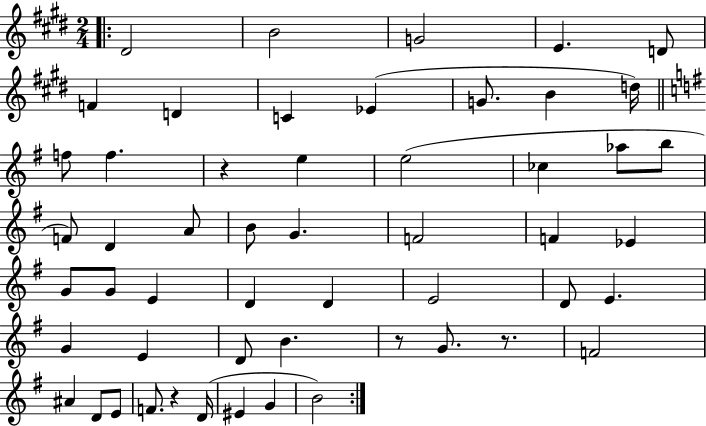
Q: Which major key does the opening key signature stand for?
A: E major